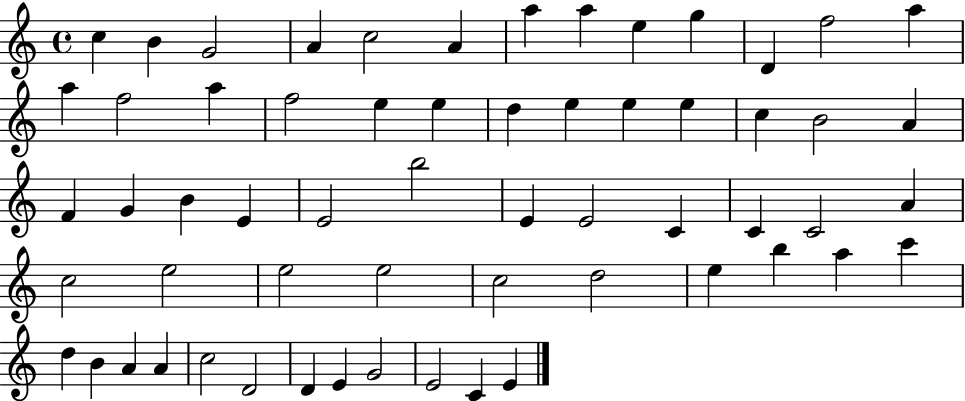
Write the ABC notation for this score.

X:1
T:
M:C
L:1/8
K:C
c2 B2 G4 | A2 c4 A2 | a2 a2 e2 g2 | D2 f4 a2 |
a2 f4 a2 | f4 e2 e2 | d2 e2 e2 e2 | c2 B4 A2 |
F2 G2 B2 E2 | E4 b4 | E2 E4 C2 | C2 C4 A2 |
c4 e4 | e4 e4 | c4 d4 | e2 b2 a2 c'2 |
d2 B2 A2 A2 | c4 D4 | D2 E2 G4 | E4 C2 E2 |]